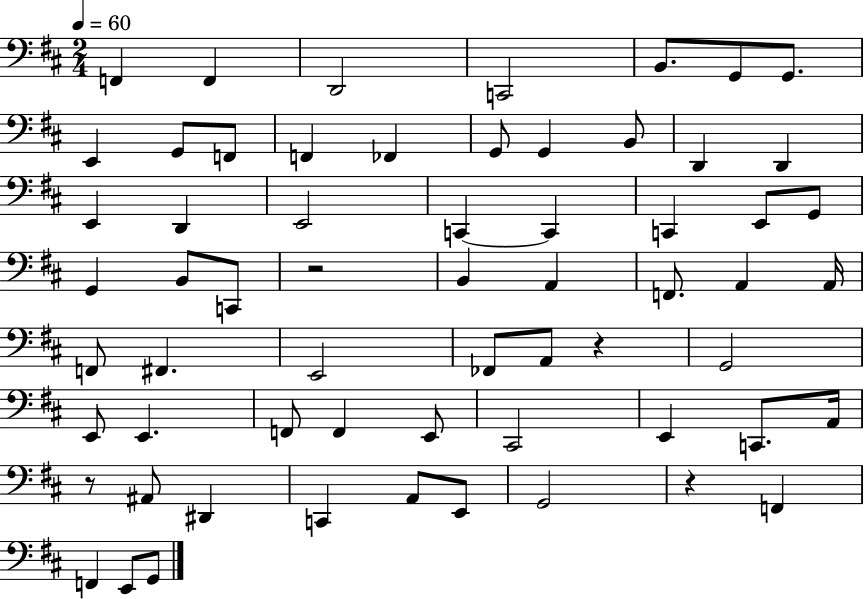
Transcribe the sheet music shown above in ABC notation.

X:1
T:
M:2/4
L:1/8
Q:1/4=60
K:D clef=bass
=F,,2 =F,,2 | D,,4 | =C,,4 | B,,3/2 G,, G,,3/2 |
E,,2 G,, =F,, | =F,,2 _F,,2 | G,, G,,2 B,, | D,,2 D,,2 |
E,,2 D,,2 | E,,4 | =C,,2- =C,,2 | =C,,2 E,, G,, |
G,,2 B,, =C,, | z4 | B,,2 A,,2 | =F,,3/2 A,,2 A,,/2 |
=F,, ^F,,3 | E,,4 | _F,, A,, z2 | G,,4 |
E,, E,,3 | =F,, =F,,2 E,, | C,,4 | E,,2 =C,,3/2 A,,/2 |
z ^A,, ^D,,2 | =C,,2 A,, E,, | G,,4 | z2 =F,,2 |
=F,,2 E,, G,, |]